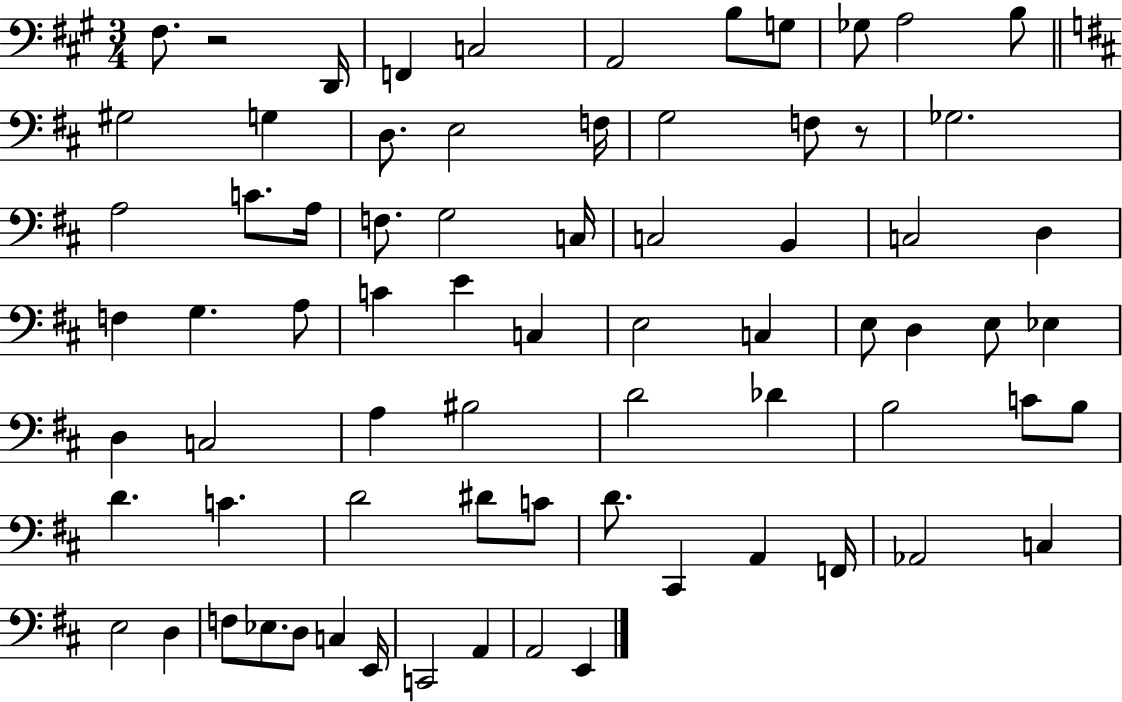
X:1
T:
M:3/4
L:1/8
K:A clef=bass
F,3/2 z4 D,,/2 | =F,,2 =C,4 | A,,4 B, =G, | _G, A,4 B, ||
K:D clef=bass
^G,4 =G,2 | D,3/2 E,4 =F,/2 | G,4 =F, z | _G,6 |
A,4 =C3/2 A,/2 | =F,3/2 G,4 =C,/2 | =C,4 B,,2 | =C,4 D,2 |
=F,2 G,3 A, | =C2 E2 =C,2 | E,4 =C,2 | E, D,2 E, _E,2 |
D,2 =C,4 | A,2 ^B,4 | D4 _D2 | B,4 =C B, |
D3 =C3 | D4 ^D =C | D3/2 C,,2 A,,2 =F,,/2 | _A,,4 =C,2 |
E,4 D,2 | =F, _E,3/2 D, =C,2 =E,,/2 | =C,,4 A,,2 | A,,4 E,,2 |]